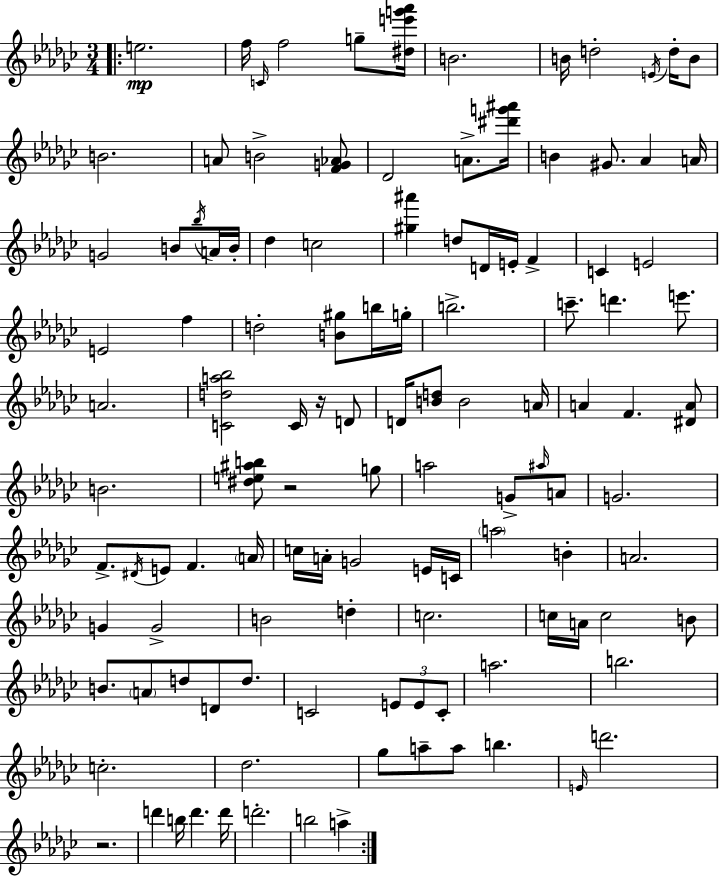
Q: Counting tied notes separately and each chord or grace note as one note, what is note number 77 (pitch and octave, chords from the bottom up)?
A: A5